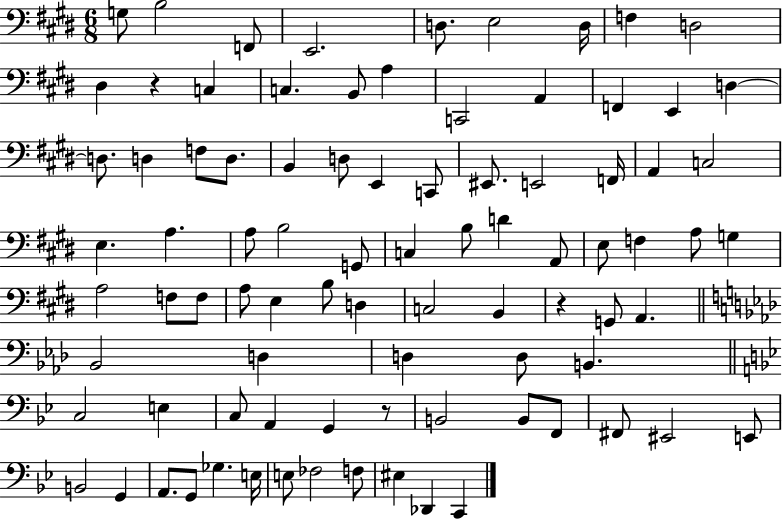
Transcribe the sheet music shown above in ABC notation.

X:1
T:
M:6/8
L:1/8
K:E clef=bass
=G, B,4 =F,, | E,,6 | =D,3/2 E,4 =D,/2 | =F,2 =D,4 |
D,2 z2 =C,2 | =C,3 B,, A,2 | =C,,4 A,,2 | =F,,2 E,,2 =D,2- |
=D,3/2 =D,2 =F, =D,3/2 | B,,2 =D, E,,2 =C,, | ^E,,3/2 =E,,4 =F,,/2 | A,,2 =C,4 |
E,3 A,3 | A, B,4 =G,, | =C,2 B, =D2 A,, | E, =F,2 A, =G,2 |
A,4 =F, =F, | A, E,2 B, =D,2 | =C,4 B,,2 | z2 =G,, A,,3 ||
K:Fm clef=bass
B,,4 =D,2 | =D,2 =D, =B,,3 ||
K:Bb clef=bass
C,4 =E,2 | C, A,,2 G,,2 z | =B,,4 =B,, F,, | ^F,, ^E,,4 =E,, |
=B,,4 G,,2 | A,,3/2 G,, _G,3 =E,/2 | =E, _F,4 =F, | ^E,2 _D,,2 C,,2 |]